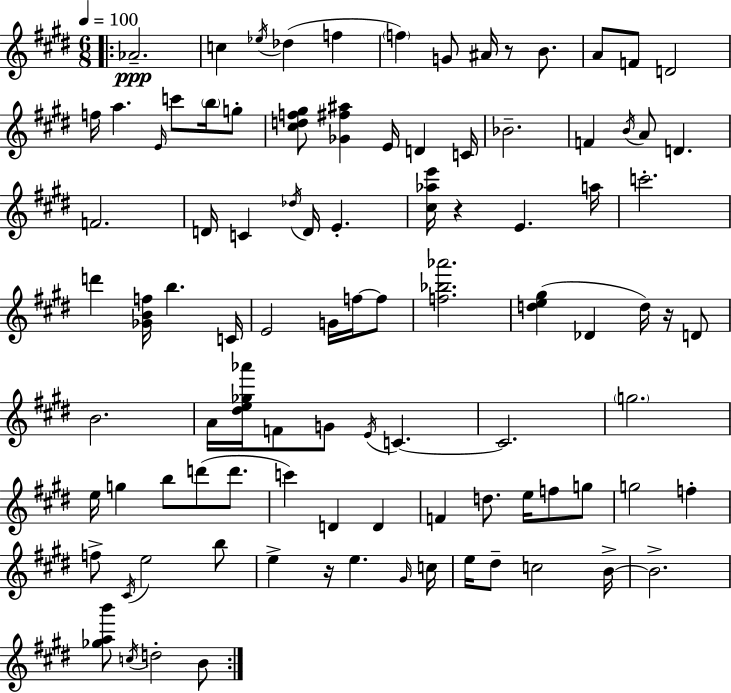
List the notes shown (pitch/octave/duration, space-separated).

Ab4/h. C5/q {Eb5/s} Db5/q F5/q F5/q G4/e A#4/s R/e B4/e. A4/e F4/e D4/h F5/s A5/q. {E4/s} C6/e B5/s G5/e [C#5,D5,F5,G#5]/e [Gb4,F#5,A#5]/q E4/s D4/q C4/s Bb4/h. F4/q {B4/s} A4/e D4/q. F4/h. D4/s C4/q {Db5/s} D4/s E4/q. [C#5,Ab5,E6]/s R/q E4/q. A5/s C6/h. D6/q [Gb4,B4,F5]/s B5/q. C4/s E4/h G4/s F5/s F5/e [F5,Bb5,Ab6]/h. [D5,E5,G#5]/q Db4/q D5/s R/s D4/e B4/h. A4/s [D#5,E5,Gb5,Ab6]/s F4/e G4/e {E4/s} C4/q. C4/h. G5/h. E5/s G5/q B5/e D6/e D6/e. C6/q D4/q D4/q F4/q D5/e. E5/s F5/e G5/e G5/h F5/q F5/e {C#4/s} E5/h B5/e E5/q R/s E5/q. {G#4/s} C5/s E5/s D#5/e C5/h B4/s B4/h. [Gb5,A5,B6]/e {C5/s} D5/h B4/e